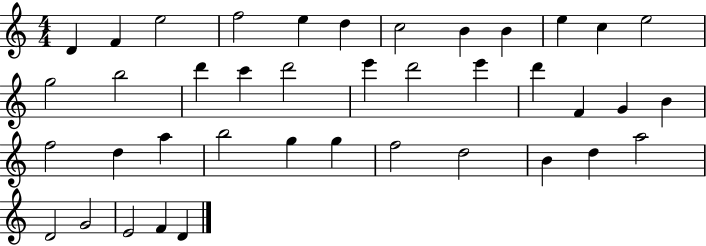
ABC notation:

X:1
T:
M:4/4
L:1/8
K:C
D2 F2 e4 | f4 e2 d2 | c4 B2 B2 | e2 c2 e4 |
g4 b4 | d'2 c'2 d'4 | e'2 d'4 e'2 | d'2 F2 G2 B2 |
f4 d2 a2 | b4 g2 g2 | f4 d4 | B2 d2 a4 |
D4 G4 | E4 F2 D2 |]